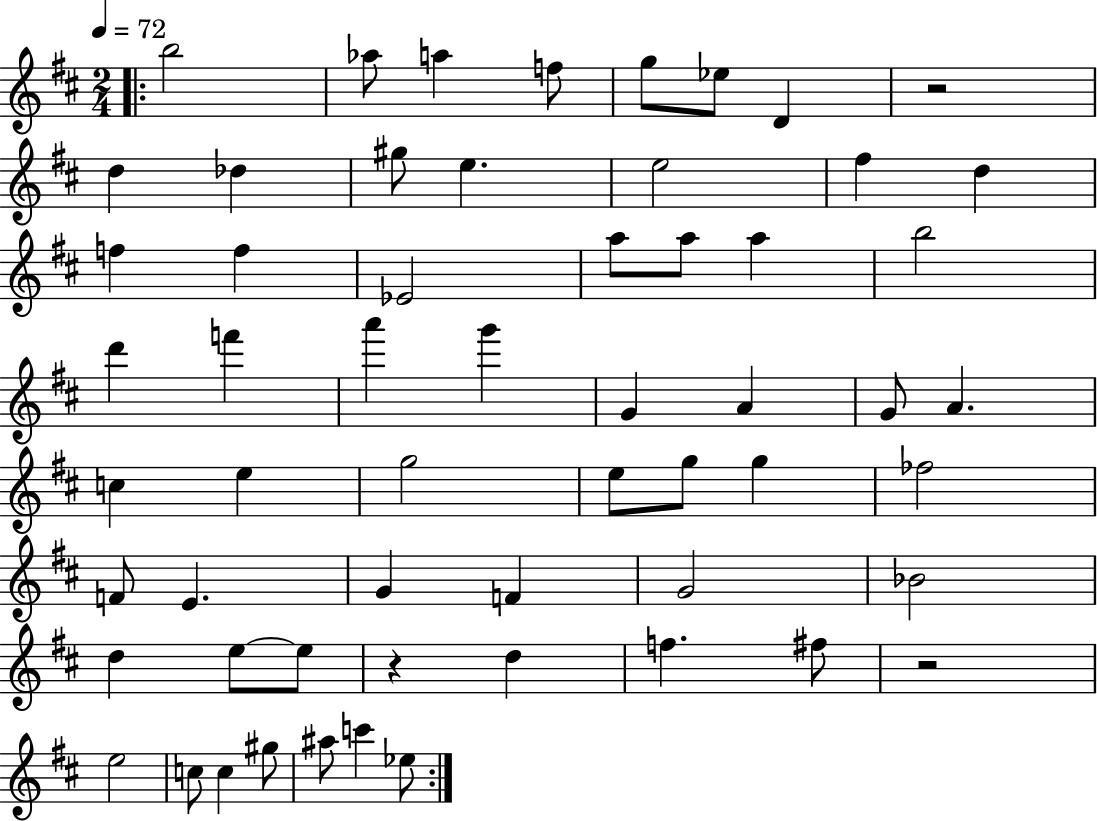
{
  \clef treble
  \numericTimeSignature
  \time 2/4
  \key d \major
  \tempo 4 = 72
  \repeat volta 2 { \bar ".|:" b''2 | aes''8 a''4 f''8 | g''8 ees''8 d'4 | r2 | \break d''4 des''4 | gis''8 e''4. | e''2 | fis''4 d''4 | \break f''4 f''4 | ees'2 | a''8 a''8 a''4 | b''2 | \break d'''4 f'''4 | a'''4 g'''4 | g'4 a'4 | g'8 a'4. | \break c''4 e''4 | g''2 | e''8 g''8 g''4 | fes''2 | \break f'8 e'4. | g'4 f'4 | g'2 | bes'2 | \break d''4 e''8~ e''8 | r4 d''4 | f''4. fis''8 | r2 | \break e''2 | c''8 c''4 gis''8 | ais''8 c'''4 ees''8 | }
}